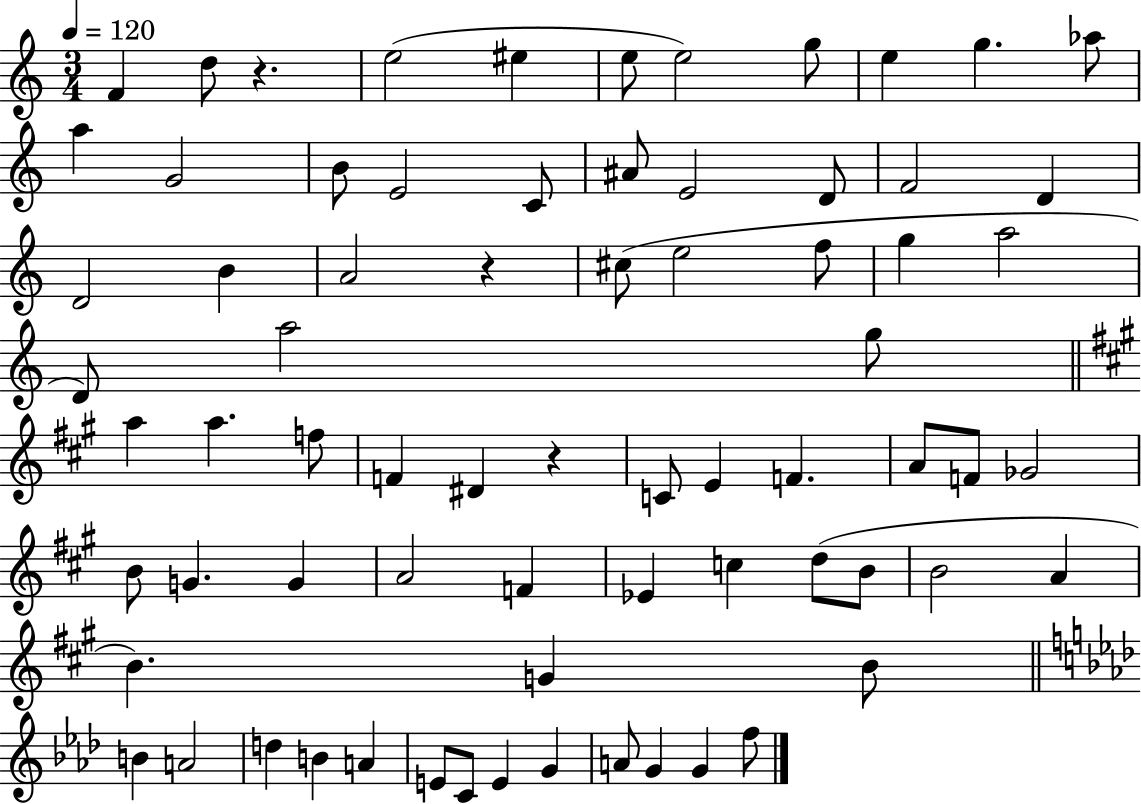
{
  \clef treble
  \numericTimeSignature
  \time 3/4
  \key c \major
  \tempo 4 = 120
  f'4 d''8 r4. | e''2( eis''4 | e''8 e''2) g''8 | e''4 g''4. aes''8 | \break a''4 g'2 | b'8 e'2 c'8 | ais'8 e'2 d'8 | f'2 d'4 | \break d'2 b'4 | a'2 r4 | cis''8( e''2 f''8 | g''4 a''2 | \break d'8) a''2 g''8 | \bar "||" \break \key a \major a''4 a''4. f''8 | f'4 dis'4 r4 | c'8 e'4 f'4. | a'8 f'8 ges'2 | \break b'8 g'4. g'4 | a'2 f'4 | ees'4 c''4 d''8( b'8 | b'2 a'4 | \break b'4.) g'4 b'8 | \bar "||" \break \key aes \major b'4 a'2 | d''4 b'4 a'4 | e'8 c'8 e'4 g'4 | a'8 g'4 g'4 f''8 | \break \bar "|."
}